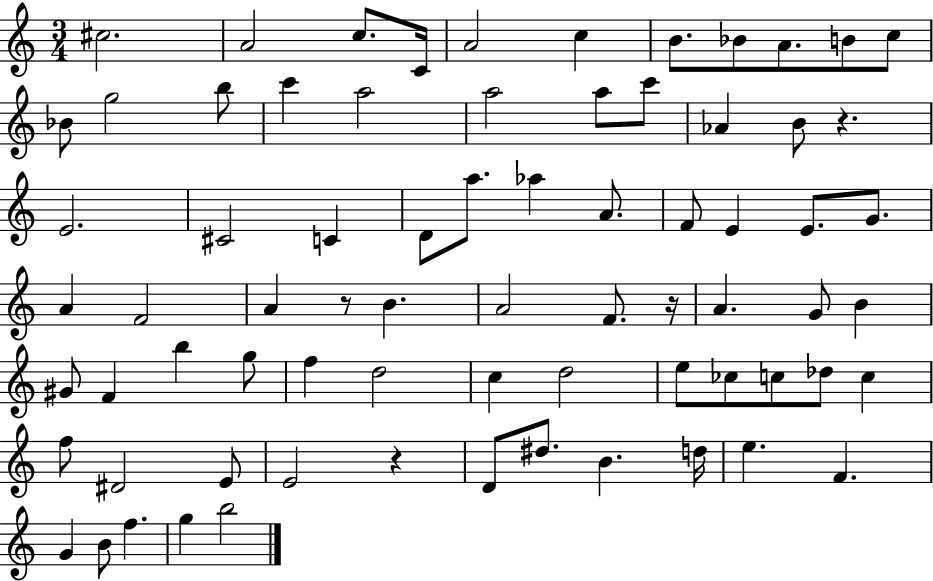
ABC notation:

X:1
T:
M:3/4
L:1/8
K:C
^c6 | A4 c3/2 C/2 | A4 c2 | B3/2 _B A3/2 =B c |
_B g4 =b | c'2 a4 | a4 a c' | _A2 B z3 |
E6 | ^C4 =C2 | D a3/2 _a2 =A3/2 | F E2 E3/2 G3/2 |
A2 F4 | A2 z B3 | A4 F3/2 z/2 | A3 G B2 |
^G F2 b2 =g | f2 d4 | c2 d4 | e _c =c _d =c2 |
f ^D4 E | E4 z2 | D ^d3/2 B3 =d/2 | e3 F3 |
G2 B f3 | g2 b4 |]